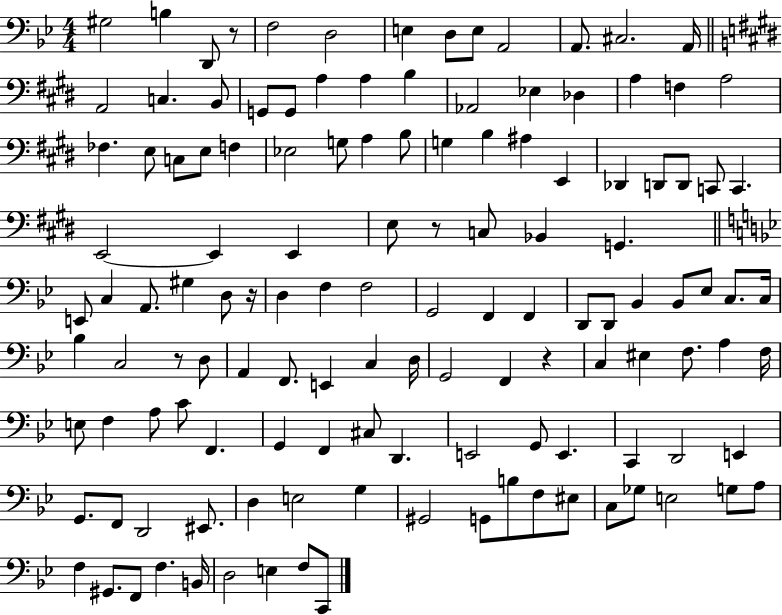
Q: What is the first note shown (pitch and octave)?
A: G#3